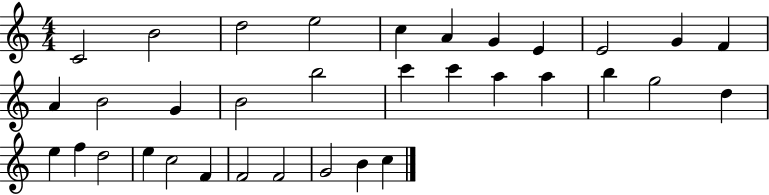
{
  \clef treble
  \numericTimeSignature
  \time 4/4
  \key c \major
  c'2 b'2 | d''2 e''2 | c''4 a'4 g'4 e'4 | e'2 g'4 f'4 | \break a'4 b'2 g'4 | b'2 b''2 | c'''4 c'''4 a''4 a''4 | b''4 g''2 d''4 | \break e''4 f''4 d''2 | e''4 c''2 f'4 | f'2 f'2 | g'2 b'4 c''4 | \break \bar "|."
}